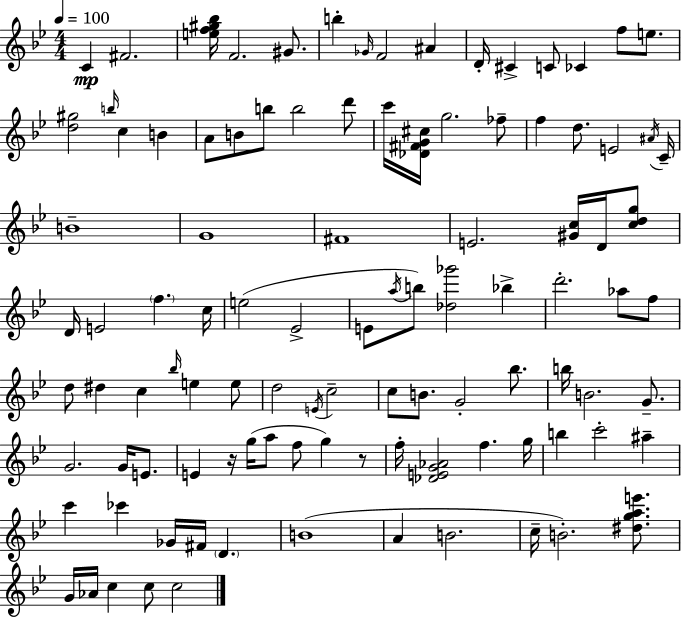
{
  \clef treble
  \numericTimeSignature
  \time 4/4
  \key g \minor
  \tempo 4 = 100
  c'4\mp fis'2. | <e'' f'' gis'' bes''>16 f'2. gis'8. | b''4-. \grace { ges'16 } f'2 ais'4 | d'16-. cis'4-> c'8 ces'4 f''8 e''8. | \break <d'' gis''>2 \grace { b''16 } c''4 b'4 | a'8 b'8 b''8 b''2 d'''8 | c'''16 <des' fis' g' cis''>16 g''2. fes''8-- | f''4 d''8. e'2 \acciaccatura { ais'16 } c'16-- | \break b'1-- | g'1 | fis'1 | e'2. <gis' c''>16 d'16 <c'' d'' g''>8 | \break d'16 e'2 \parenthesize f''4. c''16 | e''2( ees'2-> | e'8 \acciaccatura { a''16 } b''8) <des'' ges'''>2 bes''4-> | d'''2.-. aes''8 f''8 | \break d''8 dis''4 c''4 \grace { bes''16 } e''4 e''8 | d''2 \acciaccatura { e'16 } c''2-- | c''8 b'8. g'2-. bes''8. | b''16 b'2. g'8.-- | \break g'2. g'16 e'8. | e'4 r16 g''16( a''8 f''8 g''4) r8 | f''16-. <des' e' g' aes'>2 f''4. g''16 | b''4 c'''2-. ais''4-- | \break c'''4 ces'''4 ges'16 fis'16 \parenthesize d'4. | b'1( | a'4 b'2. | c''16-- b'2.-.) <dis'' g'' a'' e'''>8. | \break g'16 aes'16 c''4 c''8 c''2 | \bar "|."
}